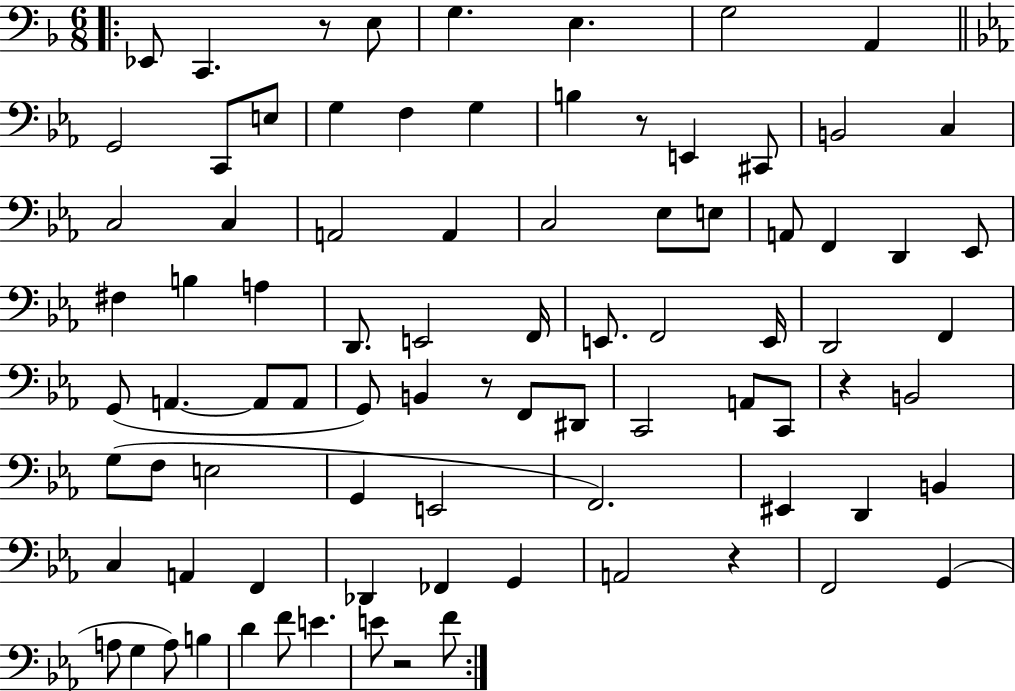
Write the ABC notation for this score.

X:1
T:
M:6/8
L:1/8
K:F clef=bass
|: _E,, C,,3 z =E, | G,3 E,3 | G,4 A,,2 ||
K:Eb clef=bass
G,,4 C,, =E, | G,2 F,2 G,2 | =B,2 z =E,,2 ^C,, | =B,,4 C,2 |
C,4 C,2 | =A,,4 =A,,2 | C,4 E, =E, | =A,, F,,2 D,,2 E,, |
^F,2 =B,2 =A,2 | D,,3/2 =E,,4 F,,/2 | =E,,3/2 F,,4 =E,,/2 | D,,4 F,,2 |
(G,, =A,,3- =A,, =A,, | G,,) =B,,2 z F,, ^D,, | C,,4 =A,, C,, | z2 =B,,4 |
(G, F, =E,4 | G,,2 =E,,4 | F,,6) | ^E,,2 D,,2 =B,,2 |
C,2 =A,,2 F,,2 | _D,,2 _F,,2 G,,2 | =A,,4 z2 | F,,4 (G,,2 |
=A, G,2 =A,) =B,2 | D2 F =E3 | =E z4 F :|